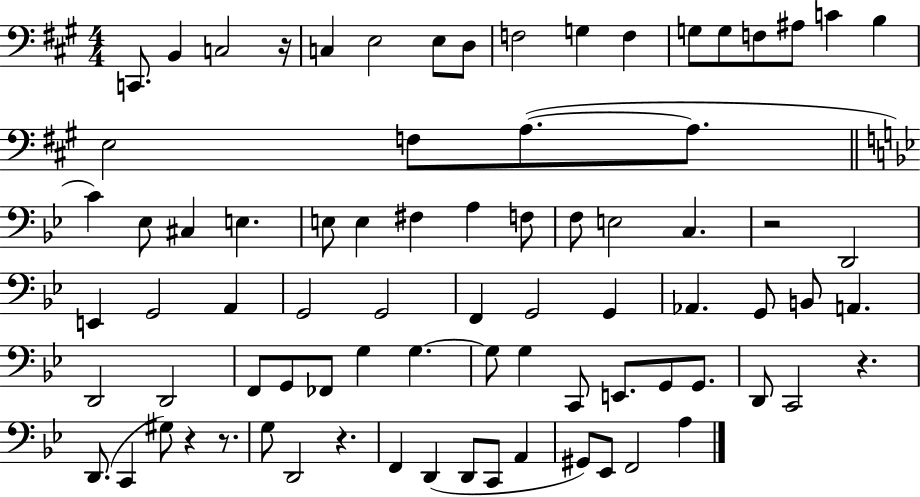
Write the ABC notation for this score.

X:1
T:
M:4/4
L:1/8
K:A clef=bass
=C,,3/2 B,,2 =C,4 z/2 | =C,2 E,4 E, D, | =F,4 =G,2 =F,2 | =G, =G, =F, ^A, =C2 B,2 |
E,4 =F, (A,3/2- A,3/2 ||
K:Gm clef=bass
C2) E, ^C,2 =E,3 | =E, =E,2 ^F,2 A,2 =F, | F, =E,4 C,3 | z4 D,,4 |
=E,,2 G,,4 A,,2 | G,,4 G,,4 | F,,2 G,,4 G,,2 | _A,,3 G,, =B,, =A,,3 |
D,,4 D,,4 | F,, G,, _F,, G,2 G,3- | G, G,2 C,, =E,,3/2 G,, G,,3/2 | D,, C,,4 z3 |
(D,,3/2 C,,2 ^G,) z2 z3/2 | G, D,,4 z3 | F,,2 (D,,2 D,, C,, A,,2 | ^G,,) E,, F,,4 A,2 |]